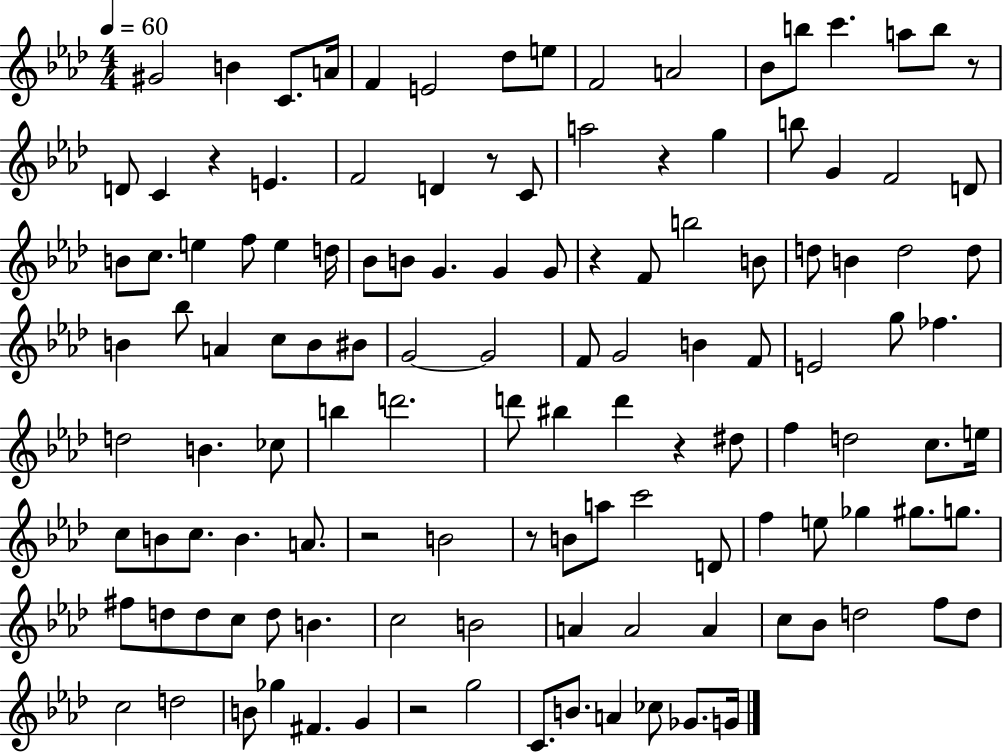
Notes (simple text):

G#4/h B4/q C4/e. A4/s F4/q E4/h Db5/e E5/e F4/h A4/h Bb4/e B5/e C6/q. A5/e B5/e R/e D4/e C4/q R/q E4/q. F4/h D4/q R/e C4/e A5/h R/q G5/q B5/e G4/q F4/h D4/e B4/e C5/e. E5/q F5/e E5/q D5/s Bb4/e B4/e G4/q. G4/q G4/e R/q F4/e B5/h B4/e D5/e B4/q D5/h D5/e B4/q Bb5/e A4/q C5/e B4/e B#4/e G4/h G4/h F4/e G4/h B4/q F4/e E4/h G5/e Fb5/q. D5/h B4/q. Cb5/e B5/q D6/h. D6/e B#5/q D6/q R/q D#5/e F5/q D5/h C5/e. E5/s C5/e B4/e C5/e. B4/q. A4/e. R/h B4/h R/e B4/e A5/e C6/h D4/e F5/q E5/e Gb5/q G#5/e. G5/e. F#5/e D5/e D5/e C5/e D5/e B4/q. C5/h B4/h A4/q A4/h A4/q C5/e Bb4/e D5/h F5/e D5/e C5/h D5/h B4/e Gb5/q F#4/q. G4/q R/h G5/h C4/e. B4/e. A4/q Cb5/e Gb4/e. G4/s